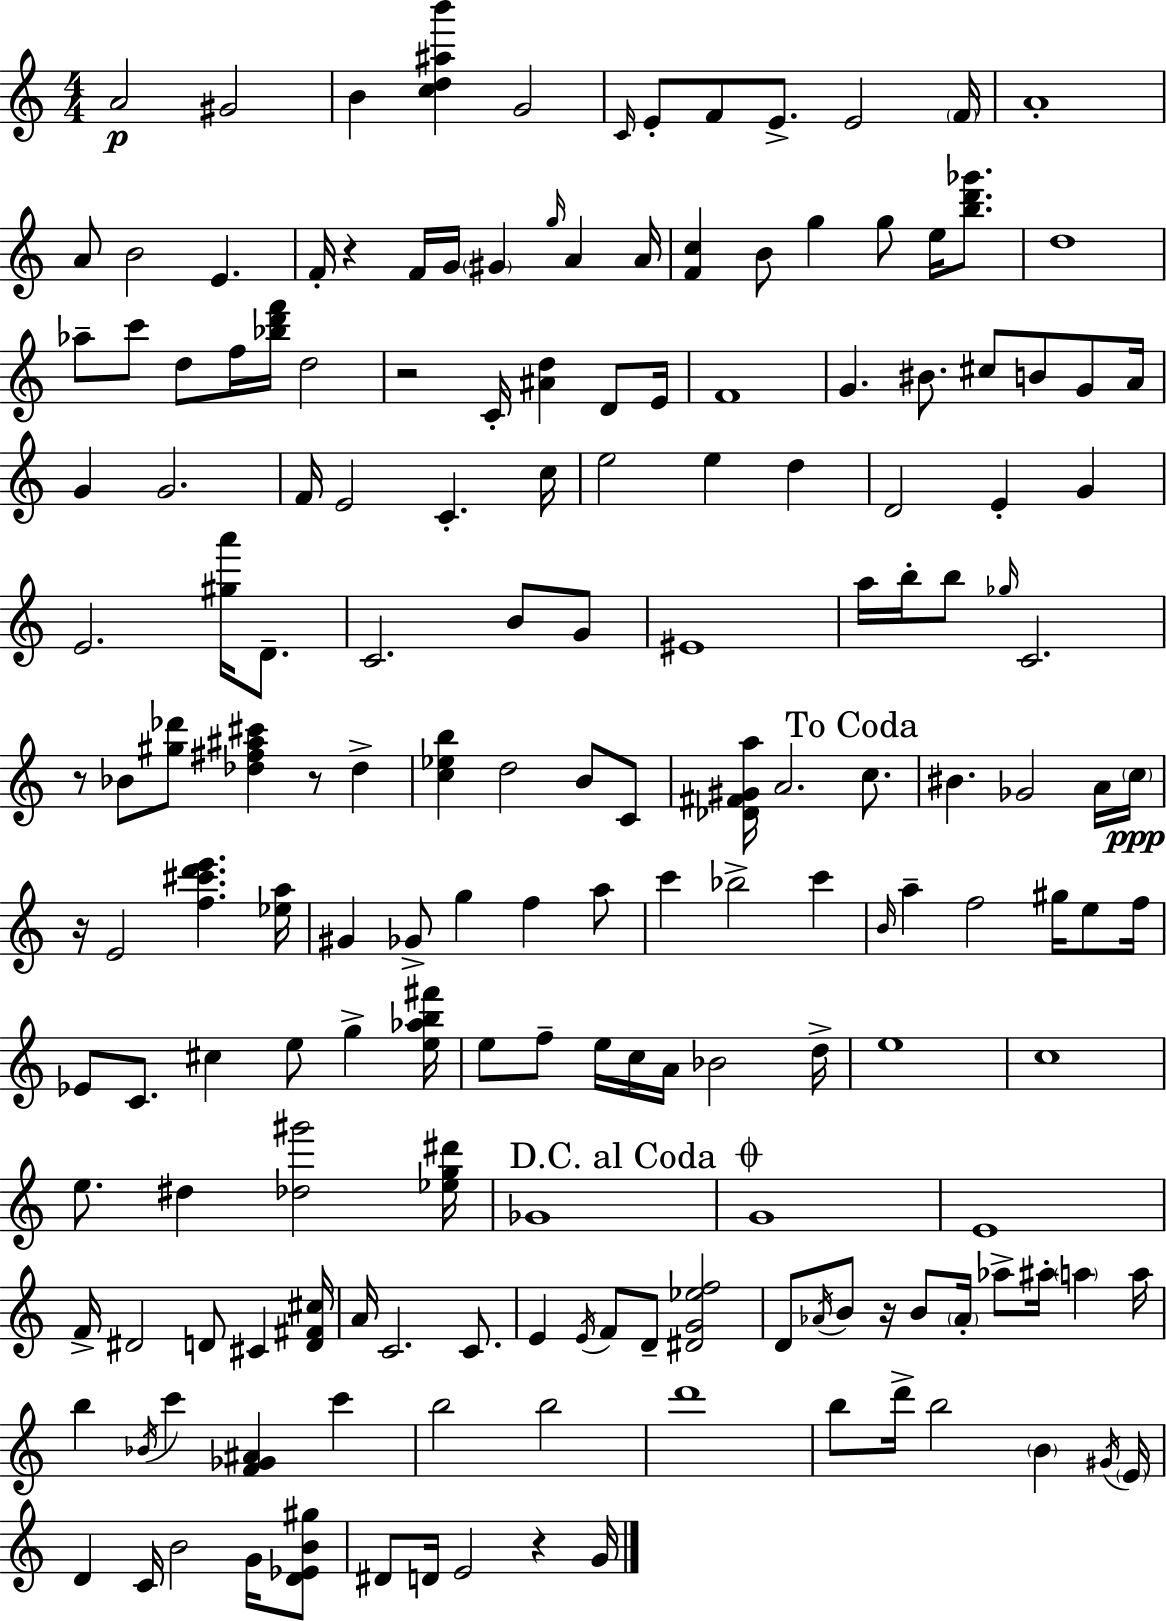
X:1
T:
M:4/4
L:1/8
K:Am
!p!A4 ^G4 | B2 [cd^ab']2 G4 | {C/2} .E F !accent!E3/2 E4 F/2 | .A8 |
A B4 E3 | .F/2 z2 F/2 G/2 ^G2 {=g/2} A2 A/2 | [Fc]2 B g2 g e/2 [bd'_g']3/2 | d8 |
!tenuto!_a c' d f/2 [_bd'f']/2 d4 | z4 .C/2 [^Ad]2 D E/2 | F8 | G3 ^B3/2 ^c =B G A/2 |
G2 G6 | F/2 E4 .C3 c/2 | e4 e2 d2 | D4 .E2 G2 |
E6 [^ga']/2 !tenuto!D3/2 | C6 B G | ^E8 | a/2 .b/2 b {_g/2} C6 |
z _B [^g_d'] [_d^f^a^c']2 z !accent!_d2 | [c_eb]2 d4 B C | [_D^F^Ga]/2 A6 c3/2 "^To Coda"| ^B3 _G4 A/2 !ppp!c/2 |
z/2 E4 [f^c'd'e']3 [_ea]/2 | ^G2 !accent!_G =g2 f2 a | c'2 !accent!_b4 c'2 | {B/2} !tenuto!a2 f4 ^g/2 e f/2 |
_E C3/2 ^c2 =e !accent!g2 [=e_ab^f']/2 | e !tenuto!f e/2 c/2 A/2 _B4 !accent!d/2 | e8 | c8 |
e3/2 ^d2 [_d^g']4 [_e=g^d']/2 | _G8 "^D.C. al Coda"| !coda!G8 | E8 |
!accent!F/2 ^D4 =D ^C2 [=D^F^c]/2 | A/2 C6 C3/2 | E2 {/E/2} F !tenuto!D [^DG_ef]4 | D {/_A/2} B z/2 B ._A/2 !accent!_a .^a/2 =a2 =a/2 |
b2 {/_B/2} c'2 [F_G^A]2 c'2 | b4 b4 | d'8 | b !accent!d'/2 b4 B2 {/^G/2} E/2 |
D2 C/2 B4 G/2 [D_EB^g] | ^D =D/2 E4 z2 G/2 |]